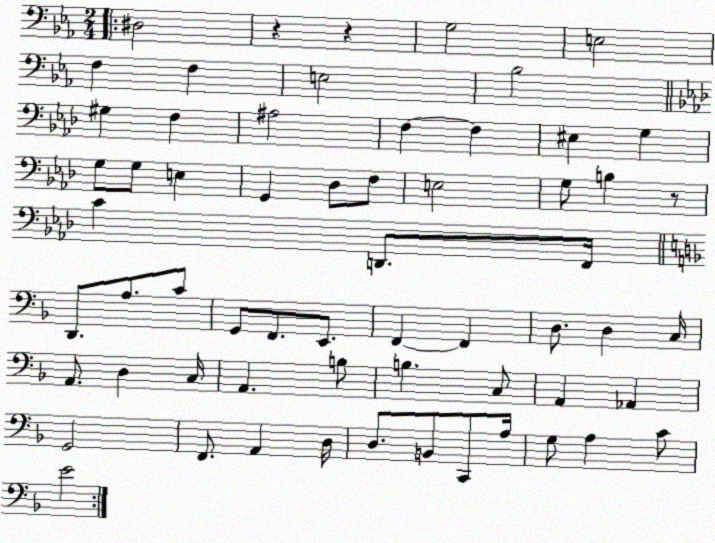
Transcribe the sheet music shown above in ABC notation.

X:1
T:
M:2/4
L:1/8
K:Eb clef=bass
|: ^D,4 | z2 z2 | G,4 | =E,4 |
F,2 F,2 | =E,4 | B,4 ||
K:Ab clef=bass
^G,2 F,2 | ^A,4 | F,2- F,2 | ^E,2 G,2 |
G, G, =E,2 | G,,2 D, F, | =E,4 | G, =B,2 z |
C2 =D,,3/2 F,,/2 ||
K:Dm clef=bass
D,,3/2 A,3/2 C | G,, F,,3/2 E,,3/2 | F,,2- F,,2 | D,3/2 D,2 C,/2 |
A,,3/2 D,2 C,/2 | A,,3 =B, | =B,3 C, | A,,2 _A,,2 |
G,,4 | F,,3/2 A,,2 D,/2 | D,3/2 =B,, C,, A,/2 | G, A,2 C |
E4 :|